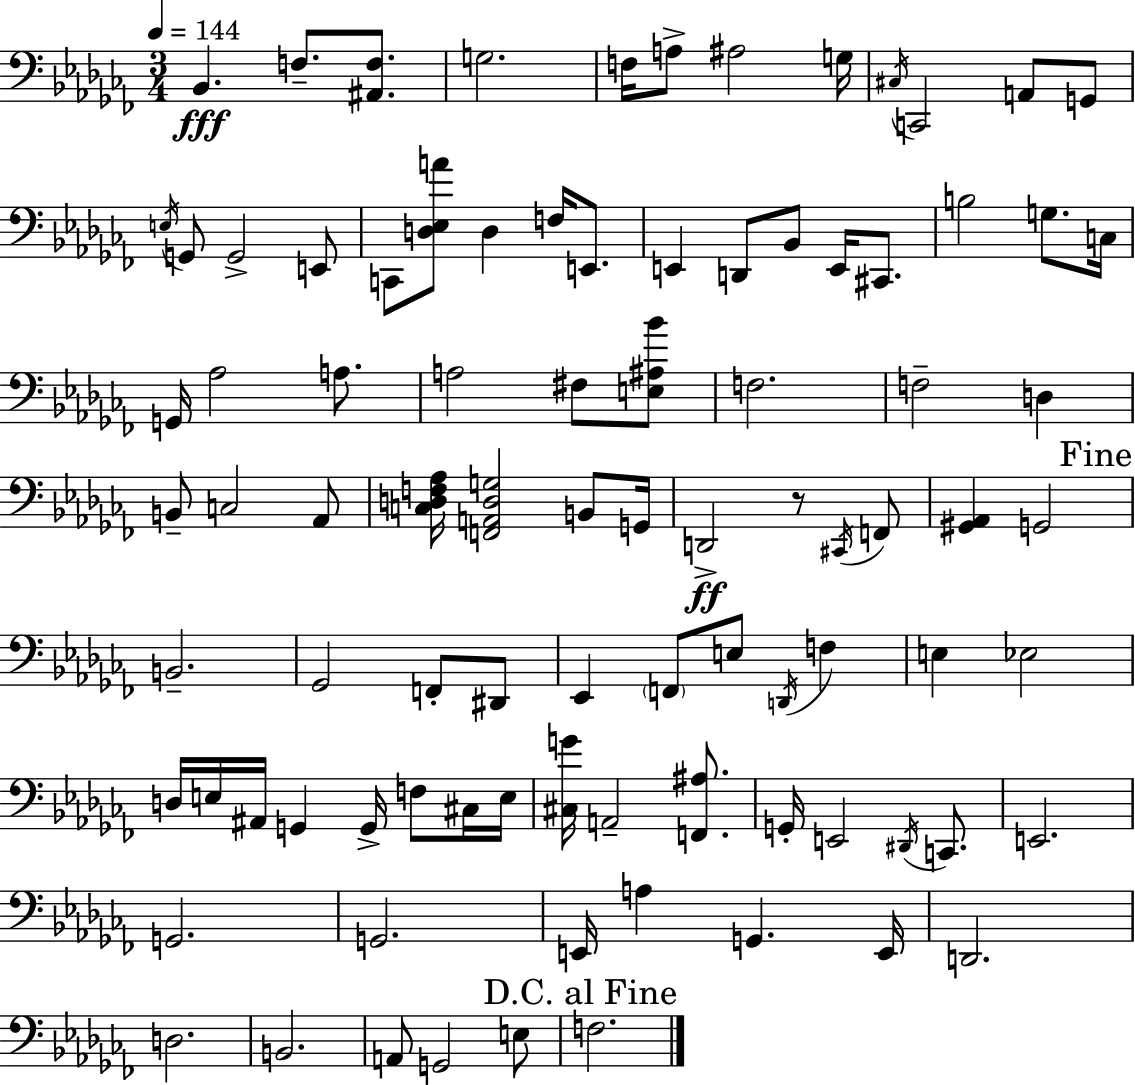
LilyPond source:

{
  \clef bass
  \numericTimeSignature
  \time 3/4
  \key aes \minor
  \tempo 4 = 144
  bes,4.\fff f8.-- <ais, f>8. | g2. | f16 a8-> ais2 g16 | \acciaccatura { cis16 } c,2 a,8 g,8 | \break \acciaccatura { e16 } g,8 g,2-> e,8 | c,8 <d ees a'>8 d4 f16 e,8. | e,4 d,8 bes,8 e,16 cis,8. | b2 g8. c16 | \break g,16 aes2 a8. | a2 fis8 <e ais bes'>8 | f2. | f2-- d4 | \break b,8-- c2 aes,8 | <c d f aes>16 <f, a, d g>2 b,8 g,16 | d,2->\ff r8 \acciaccatura { cis,16 } f,8 | <gis, aes,>4 g,2 | \break \once \override Score.RehearsalMark.break-visibility = #begin-of-line-invisible \once \override Score.RehearsalMark.self-alignment-X = #RIGHT \mark "Fine" b,2.-- | ges,2 f,8-. dis,8 | ees,4 \parenthesize f,8 e8 \acciaccatura { d,16 } f4 | e4 ees2 | \break d16 e16 ais,16 g,4 g,16-> f8 cis16 e16 | <cis g'>16 a,2-- <f, ais>8. | g,16-. e,2 \acciaccatura { dis,16 } c,8. | e,2. | \break g,2. | g,2. | e,16 a4 g,4. e,16 | d,2. | \break d2. | b,2. | a,8 g,2 e8 | f2. | \break \once \override Score.RehearsalMark.break-visibility = #begin-of-line-invisible \once \override Score.RehearsalMark.self-alignment-X = #RIGHT \mark "D.C. al Fine" \bar "|."
}